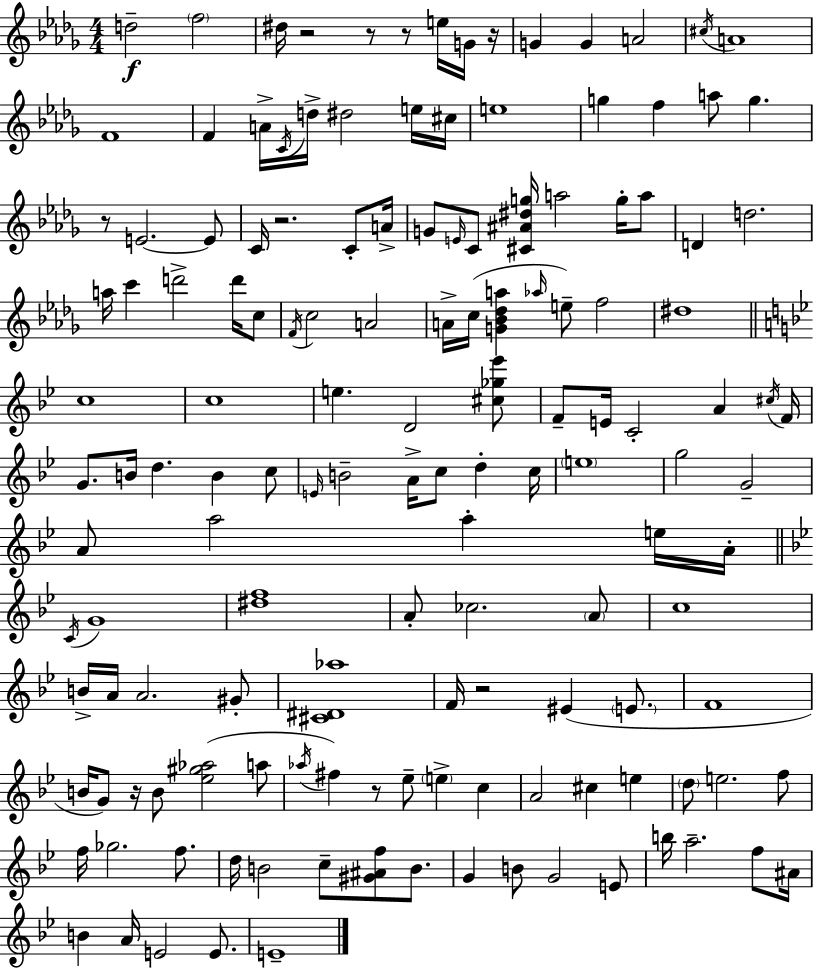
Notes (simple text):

D5/h F5/h D#5/s R/h R/e R/e E5/s G4/s R/s G4/q G4/q A4/h {C#5/s} A4/w F4/w F4/q A4/s {C4/s} D5/s D#5/h E5/s C#5/s E5/w G5/q F5/q A5/e G5/q. R/e E4/h. E4/e C4/s R/h. C4/e A4/s G4/e {E4/s} C4/e [C#4,A#4,D#5,G5]/s A5/h G5/s A5/e D4/q D5/h. A5/s C6/q D6/h D6/s C5/e {F4/s} C5/h A4/h A4/s C5/s [G4,Bb4,Db5,A5]/q {Ab5/s} E5/e F5/h D#5/w C5/w C5/w E5/q. D4/h [C#5,Gb5,Eb6]/e F4/e E4/s C4/h A4/q {C#5/s} F4/s G4/e. B4/s D5/q. B4/q C5/e {E4/s} B4/h A4/s C5/e D5/q C5/s E5/w G5/h G4/h A4/e A5/h A5/q E5/s A4/s {C4/s} G4/w [D#5,F5]/w A4/e Cb5/h. A4/e C5/w B4/s A4/s A4/h. G#4/e [C#4,D#4,Ab5]/w F4/s R/h E#4/q E4/e. F4/w B4/s G4/e R/s B4/e [Eb5,G#5,Ab5]/h A5/e {Ab5/s} F#5/q R/e Eb5/e E5/q C5/q A4/h C#5/q E5/q D5/e E5/h. F5/e F5/s Gb5/h. F5/e. D5/s B4/h C5/e [G#4,A#4,F5]/e B4/e. G4/q B4/e G4/h E4/e B5/s A5/h. F5/e A#4/s B4/q A4/s E4/h E4/e. E4/w